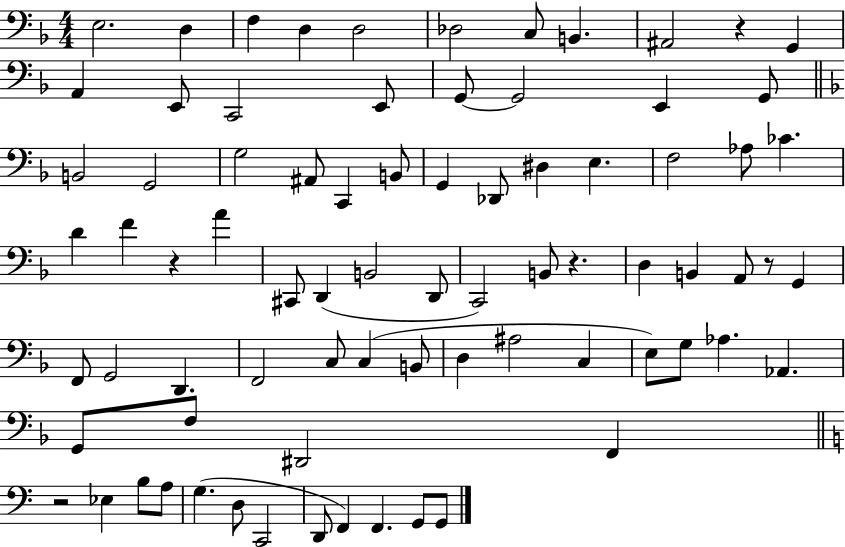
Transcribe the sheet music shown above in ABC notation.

X:1
T:
M:4/4
L:1/8
K:F clef=bass
E,6 D,2 | F,2 D,2 D,4 | _D,4 C, =B,,3 | ^A,,4 z2 G,,2 |
A,,2 E,, C,,4 E,, | G,,- G,,4 E,,2 G,, ||
K:F clef=bass
=B,,4 G,,4 | G,4 ^A,, C,,2 =B,, | G,,2 _D,, ^D,2 E,3 | F,4 _A, _C3 |
D2 F2 z2 A2 | ^C,, (D,,2 =B,,4 D,, | C,,4) =B,, z3 | D,2 =B,,2 A,, z G,,2 |
F,, G,,4 D,,3 | F,,4 C, (C,2 =B,, | D,2 ^A,4 C,2 | E,) G, _A,3 _A,,3 |
G,, F, ^D,,4 F,,2 ||
K:C clef=bass
z4 _E,2 B, A, | (G,3 D, C,,4 | D,, F,,2) F,,3 G,, G,, |]